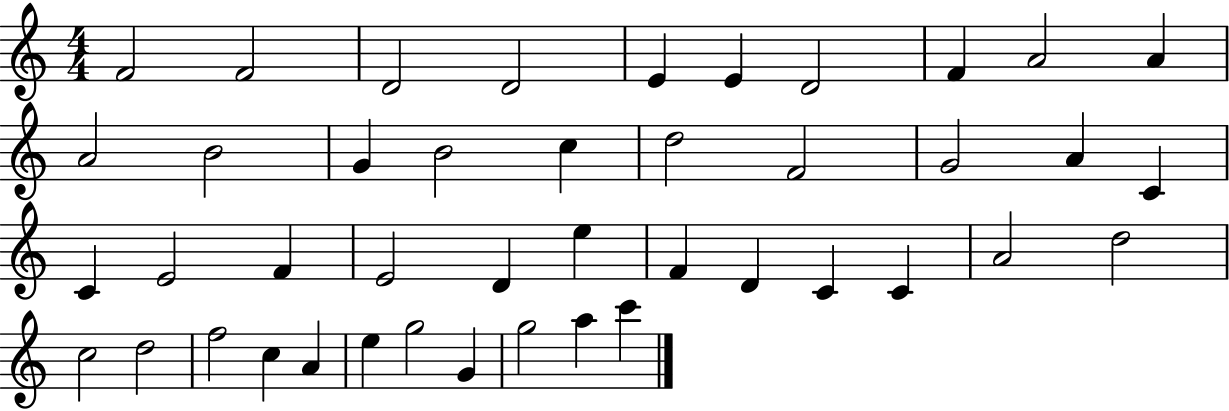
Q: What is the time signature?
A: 4/4